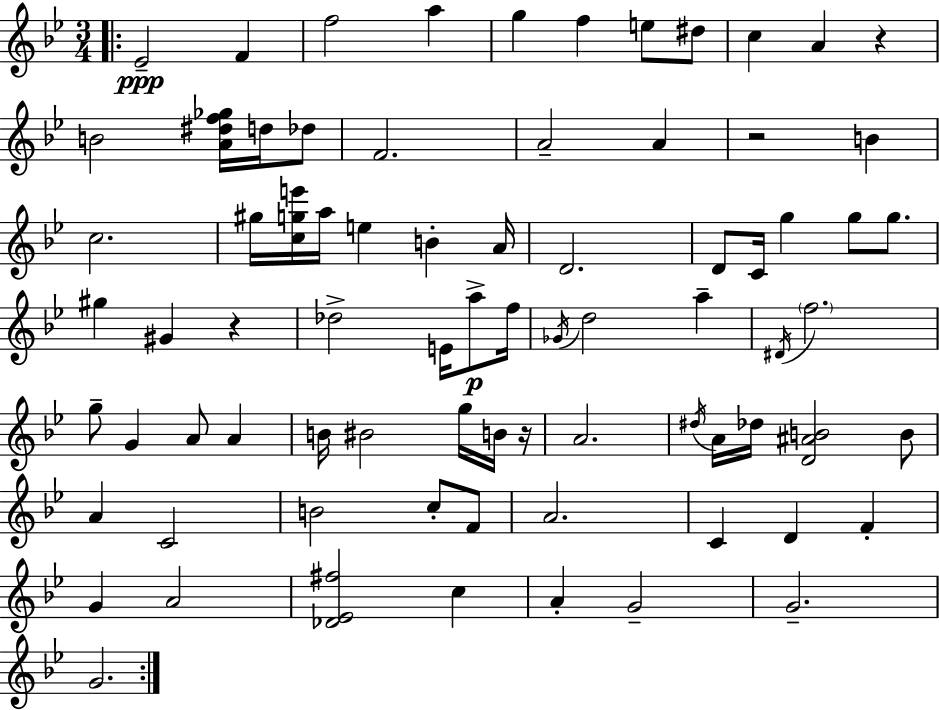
{
  \clef treble
  \numericTimeSignature
  \time 3/4
  \key g \minor
  \repeat volta 2 { \bar ".|:" ees'2--\ppp f'4 | f''2 a''4 | g''4 f''4 e''8 dis''8 | c''4 a'4 r4 | \break b'2 <a' dis'' f'' ges''>16 d''16 des''8 | f'2. | a'2-- a'4 | r2 b'4 | \break c''2. | gis''16 <c'' g'' e'''>16 a''16 e''4 b'4-. a'16 | d'2. | d'8 c'16 g''4 g''8 g''8. | \break gis''4 gis'4 r4 | des''2-> e'16 a''8->\p f''16 | \acciaccatura { ges'16 } d''2 a''4-- | \acciaccatura { dis'16 } \parenthesize f''2. | \break g''8-- g'4 a'8 a'4 | b'16 bis'2 g''16 b'16 r16 | a'2. | \acciaccatura { dis''16 } a'16 des''16 <d' ais' b'>2 b'8 | \break a'4 c'2 | b'2 c''8-. f'8 | a'2. | c'4 d'4 f'4-. | \break g'4 a'2 | <des' ees' fis''>2 c''4 | a'4-. g'2-- | g'2.-- | \break g'2. | }
}